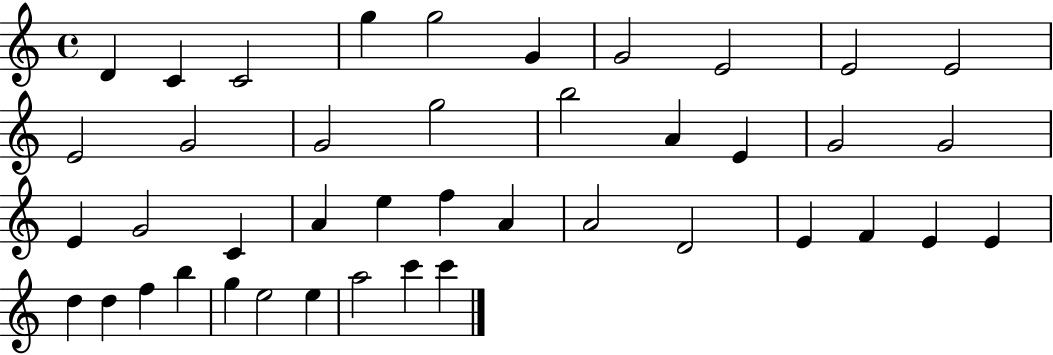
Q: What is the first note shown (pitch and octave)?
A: D4